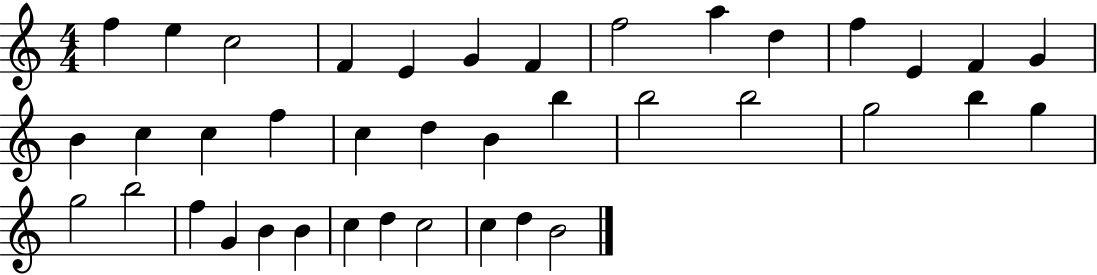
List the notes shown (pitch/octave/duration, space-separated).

F5/q E5/q C5/h F4/q E4/q G4/q F4/q F5/h A5/q D5/q F5/q E4/q F4/q G4/q B4/q C5/q C5/q F5/q C5/q D5/q B4/q B5/q B5/h B5/h G5/h B5/q G5/q G5/h B5/h F5/q G4/q B4/q B4/q C5/q D5/q C5/h C5/q D5/q B4/h